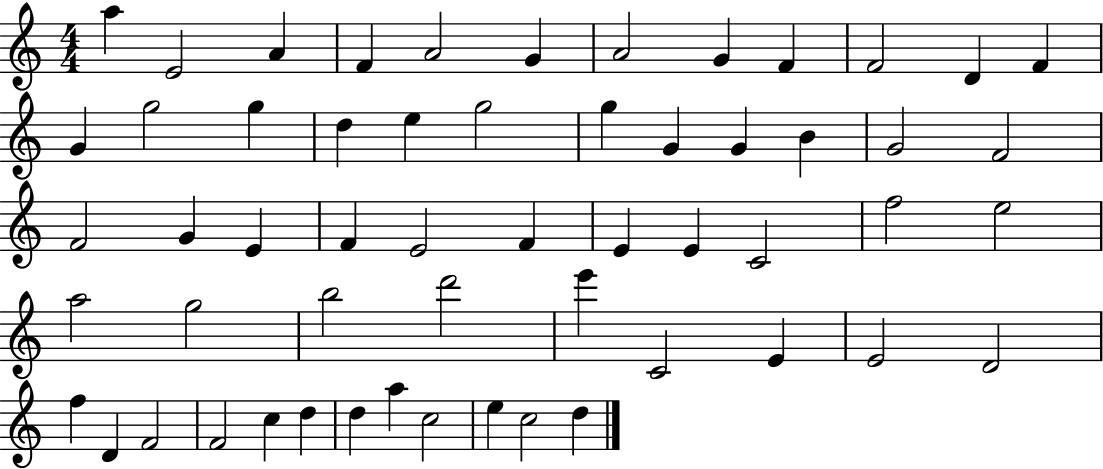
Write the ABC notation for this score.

X:1
T:
M:4/4
L:1/8
K:C
a2 E4 A2 | F2 A4 G2 | A4 G2 F2 | F4 D2 F2 |
G2 g4 g2 | d2 e2 g4 | g2 G2 G2 B2 | G4 F4 |
F4 G2 E2 | F2 E4 F2 | E2 E2 C4 | f4 e4 |
a4 g4 | b4 d'4 | e'2 C4 E2 | E4 D4 |
f2 D2 F4 | F4 c2 d2 | d2 a2 c4 | e2 c4 d2 |]